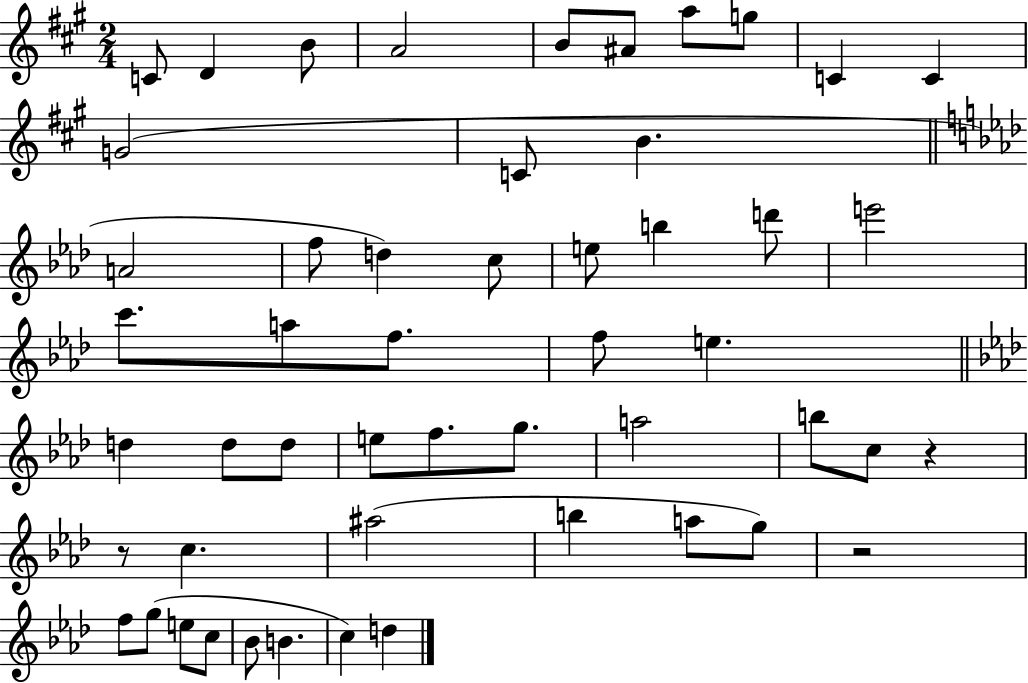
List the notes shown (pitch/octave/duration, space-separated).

C4/e D4/q B4/e A4/h B4/e A#4/e A5/e G5/e C4/q C4/q G4/h C4/e B4/q. A4/h F5/e D5/q C5/e E5/e B5/q D6/e E6/h C6/e. A5/e F5/e. F5/e E5/q. D5/q D5/e D5/e E5/e F5/e. G5/e. A5/h B5/e C5/e R/q R/e C5/q. A#5/h B5/q A5/e G5/e R/h F5/e G5/e E5/e C5/e Bb4/e B4/q. C5/q D5/q